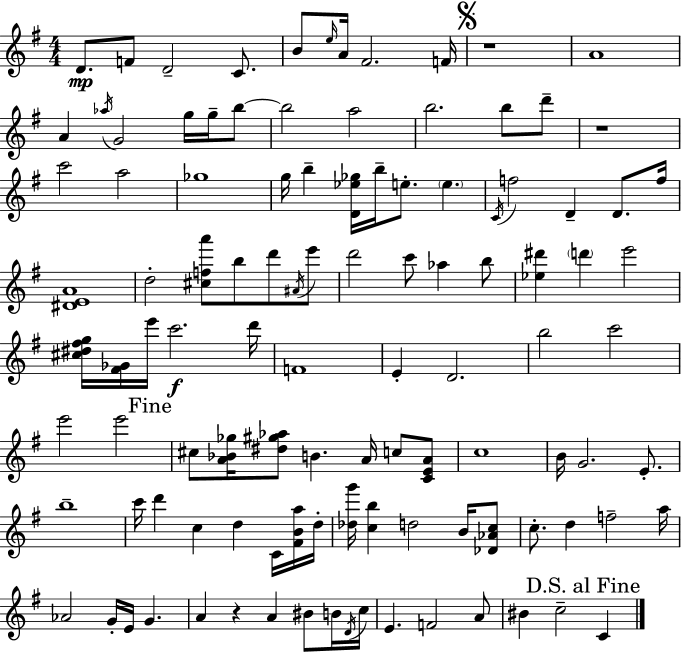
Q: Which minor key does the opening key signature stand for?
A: E minor